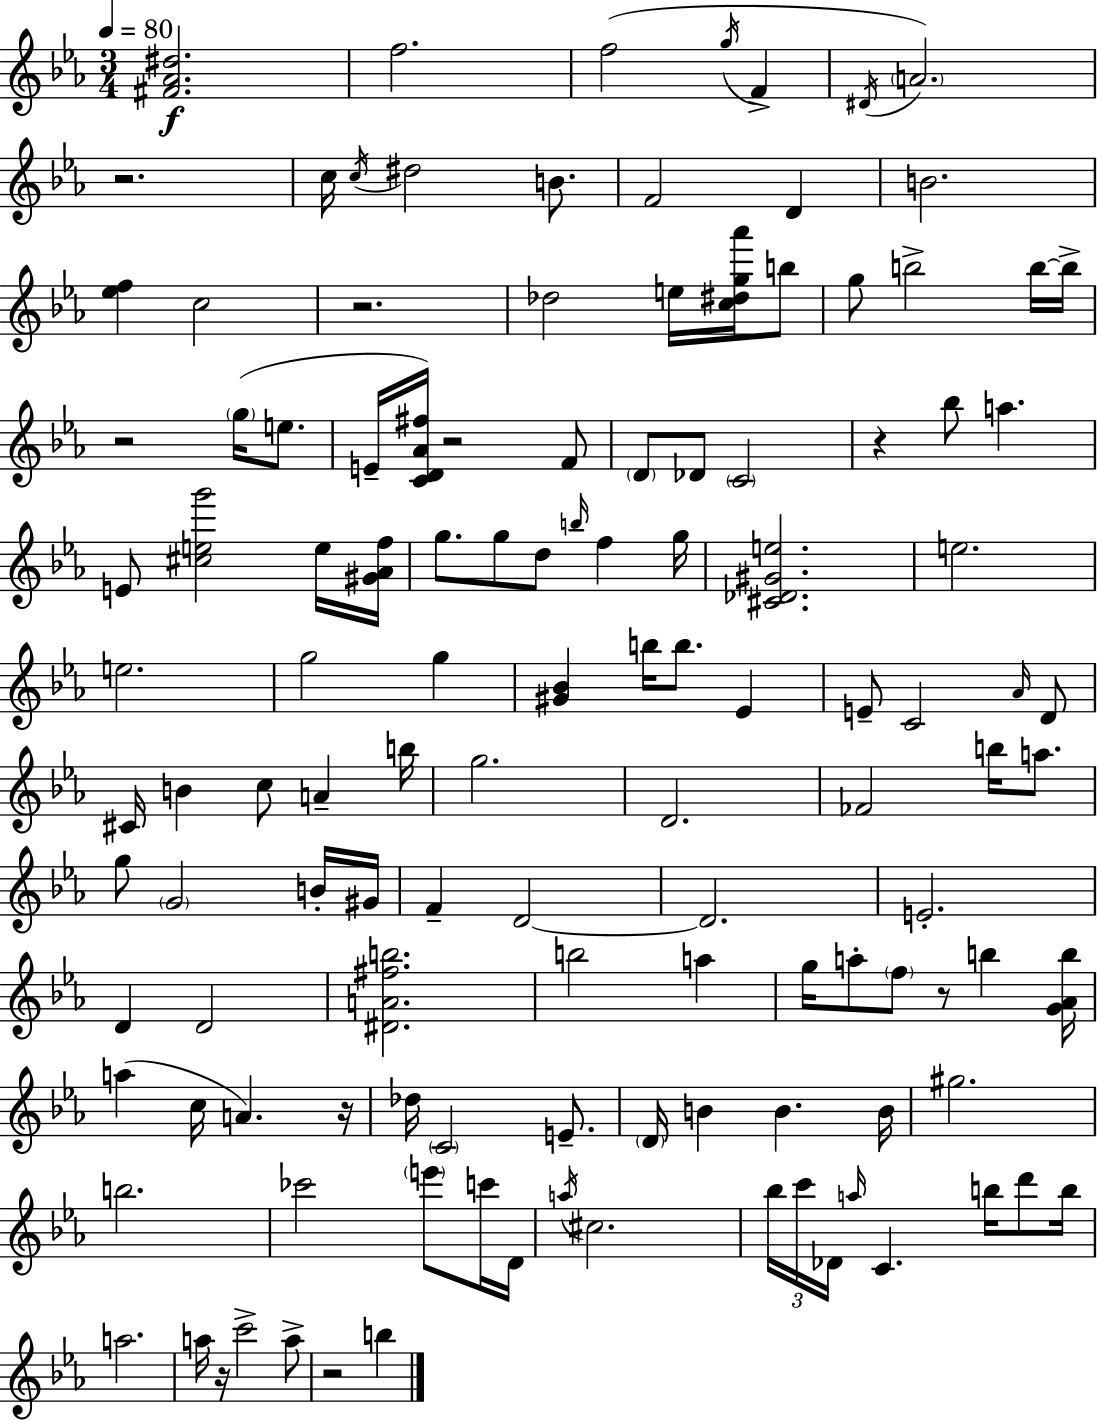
{
  \clef treble
  \numericTimeSignature
  \time 3/4
  \key ees \major
  \tempo 4 = 80
  <fis' aes' dis''>2.\f | f''2. | f''2( \acciaccatura { g''16 } f'4-> | \acciaccatura { dis'16 }) \parenthesize a'2. | \break r2. | c''16 \acciaccatura { c''16 } dis''2 b'8. | f'2 d'4 | b'2. | \break <ees'' f''>4 c''2 | r2. | des''2 e''16 <c'' dis'' g'' aes'''>16 b''8 | g''8 b''2-> b''16~ b''16-> | \break r2 \parenthesize g''16( e''8. | e'16-- <c' d' aes' fis''>16) r2 f'8 | \parenthesize d'8 des'8 \parenthesize c'2 | r4 bes''8 a''4. | \break e'8 <cis'' e'' g'''>2 e''16 <gis' aes' f''>16 | g''8. g''8 d''8 \grace { b''16 } f''4 g''16 | <cis' des' gis' e''>2. | e''2. | \break e''2. | g''2 g''4 | <gis' bes'>4 b''16 b''8. ees'4 | e'8-- c'2 \grace { aes'16 } d'8 | \break cis'16 b'4 c''8 a'4-- b''16 | g''2. | d'2. | fes'2 b''16 a''8. | \break g''8 \parenthesize g'2 b'16-. gis'16 | f'4-- d'2~ | d'2. | e'2.-. | \break d'4 d'2 | <dis' a' fis'' b''>2. | b''2 a''4 | g''16 a''8-. \parenthesize f''8 r8 b''4 <g' aes' b''>16 | \break a''4( c''16 a'4.) r16 | des''16 \parenthesize c'2 e'8.-- | \parenthesize d'16 b'4 b'4. b'16 | gis''2. | \break b''2. | ces'''2 \parenthesize e'''8 c'''16 d'16 | \acciaccatura { a''16 } cis''2. | \tuplet 3/2 { bes''16 c'''16 des'16 } \grace { a''16 } c'4. b''16 d'''8 b''16 | \break a''2. | a''16 r16 c'''2-> a''8-> | r2 b''4 | \bar "|."
}